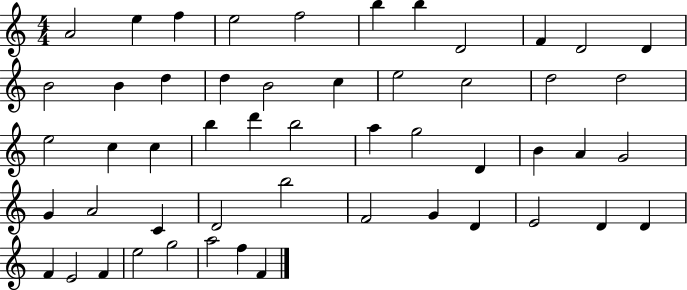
X:1
T:
M:4/4
L:1/8
K:C
A4 e2 f2 | e4 f4 | b2 b2 D4 | F2 D4 D2 |
B4 B2 d2 | d2 B4 c2 | e4 c4 | d4 d4 |
e4 c2 c2 | b2 d'2 b4 | a2 g4 D2 | B2 A2 G4 |
G2 A4 C2 | D4 b4 | F4 G2 D2 | E4 D2 D2 |
F2 E4 F2 | e4 g4 | a4 f2 F2 |]